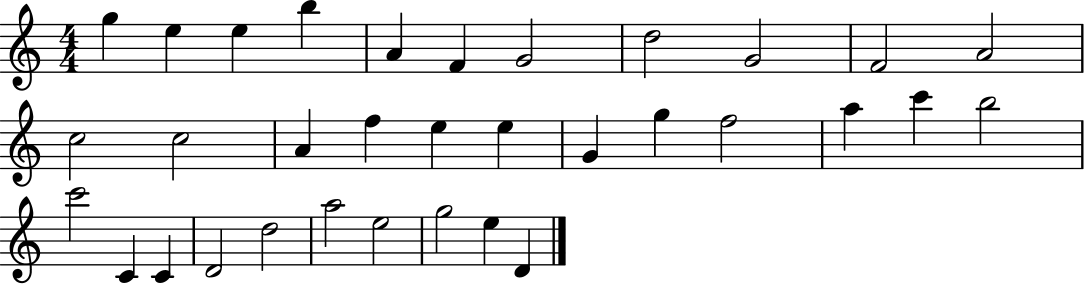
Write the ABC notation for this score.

X:1
T:
M:4/4
L:1/8
K:C
g2 e2 e2 b2 | A2 F2 G4 | d4 G4 | F4 A4 |
c4 c4 | A2 f2 e2 e2 | G2 g2 f4 | a2 c'2 b4 |
c'4 C2 C2 | D4 d4 | a4 e4 | g4 e2 D2 |]